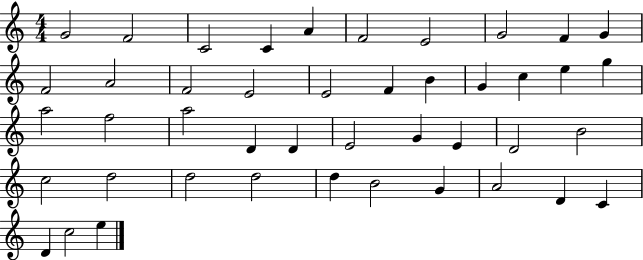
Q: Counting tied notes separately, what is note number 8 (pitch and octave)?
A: G4